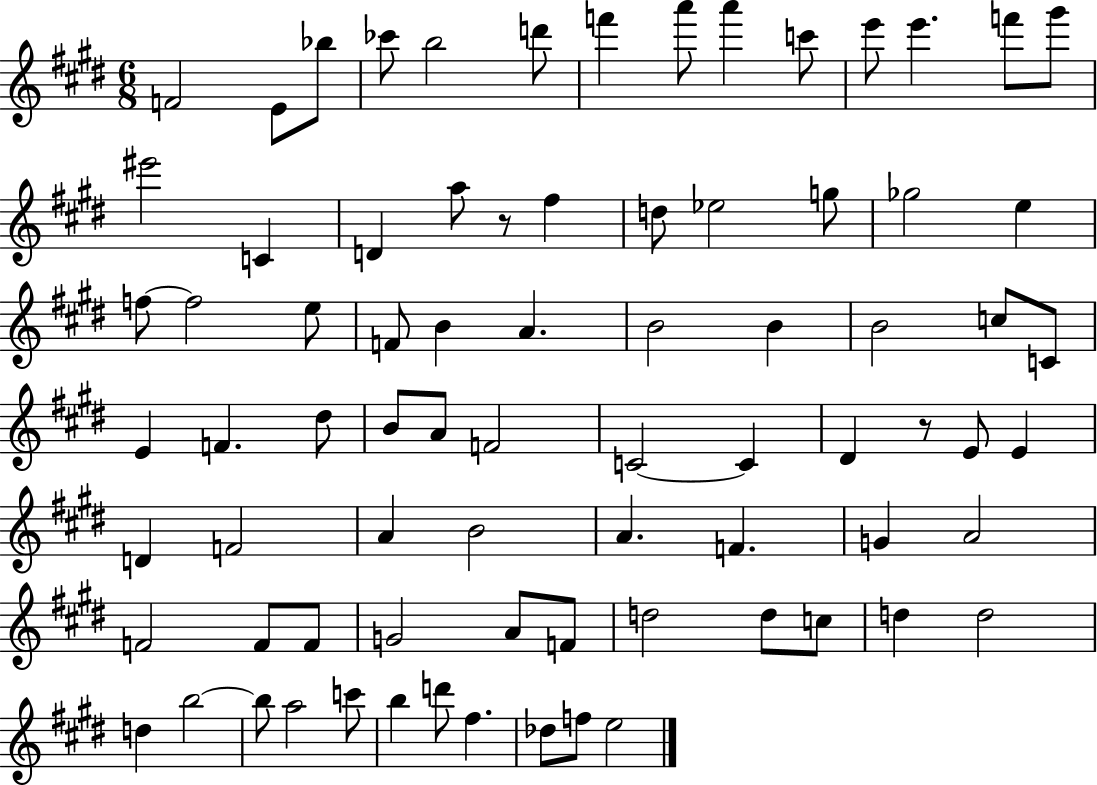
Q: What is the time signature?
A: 6/8